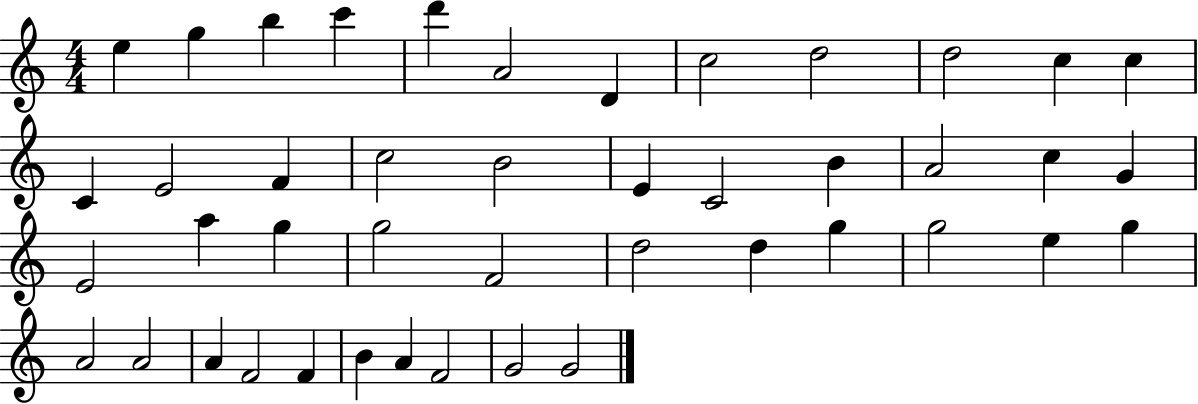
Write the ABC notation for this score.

X:1
T:
M:4/4
L:1/8
K:C
e2 g2 b2 c'2 | d'2 A4 D2 | c4 d4 | d4 c2 c2 |
C2 E4 F2 | c4 B4 | E2 C4 B2 | A4 c2 G2 |
E4 a2 g2 | g4 F4 | d4 d2 g2 | g4 e2 g2 |
A4 A4 | A2 F4 F2 | B2 A2 F4 | G4 G4 |]